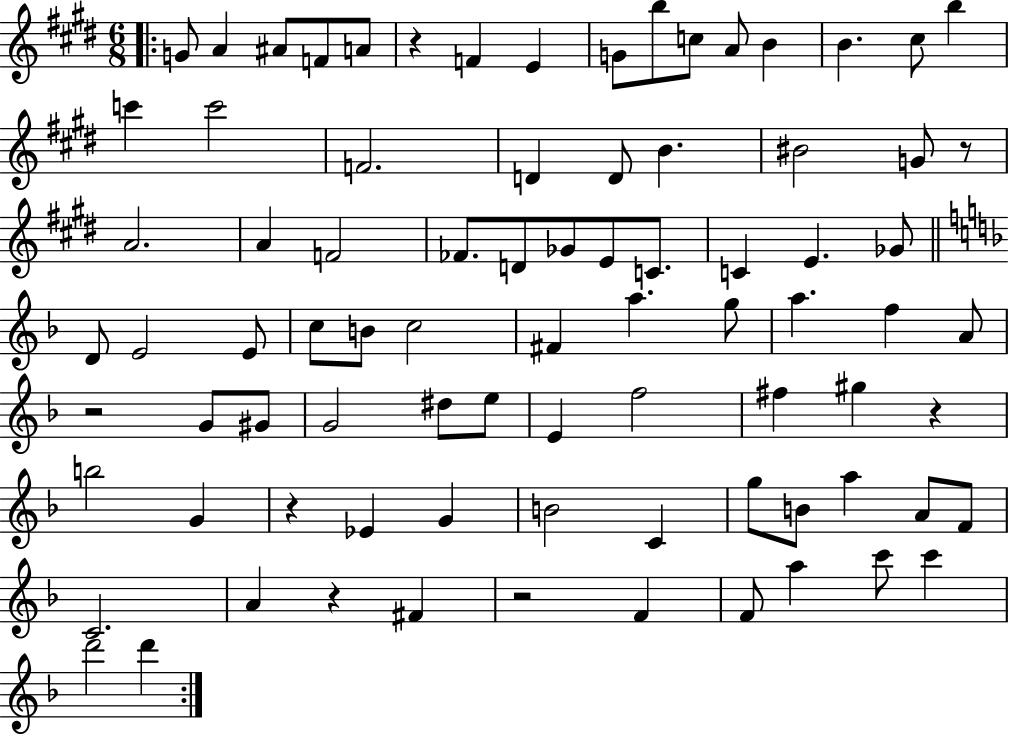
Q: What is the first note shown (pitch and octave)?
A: G4